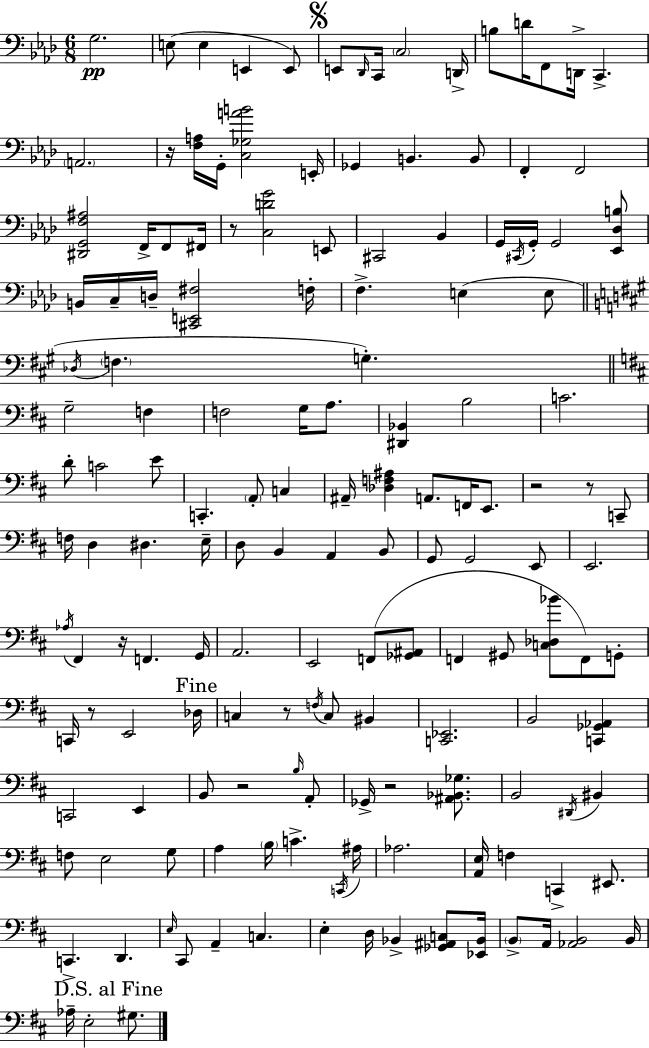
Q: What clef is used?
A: bass